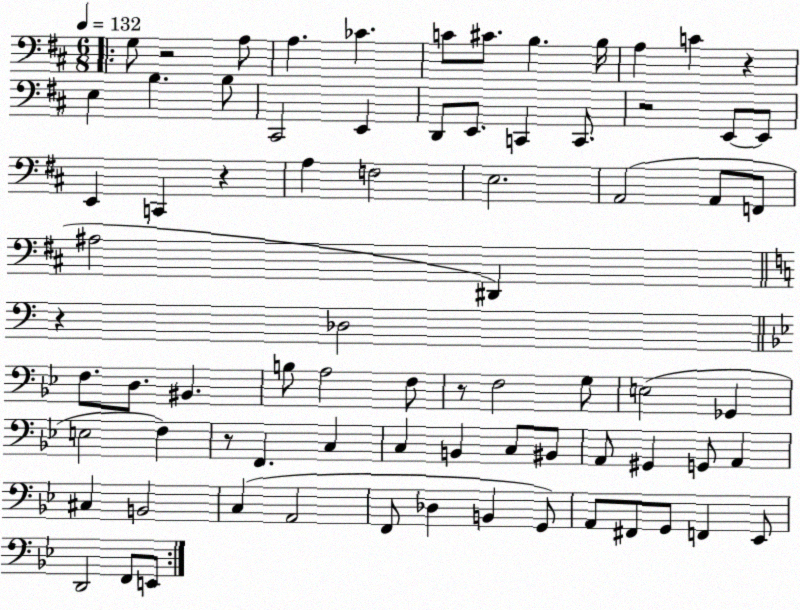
X:1
T:
M:6/8
L:1/8
Q:1/4=132
K:D clef=bass
|: G, z4 A, | A,3 _C3 | =C ^C3/2 B,3 B,/2 | A,2 =C2 z2 |
E,2 B,3 B, | C,,4 E,,2 | D,, E,,3/2 =C,,2 =C,,3/2 | z4 E,,- E,, |
E,,2 =C,,2 z2 | A,2 =F,4 | E,6 | (A,,4 A,, =F,, |
^A,4 ^D,,2) ||
K:C clef=bass
z2 _D,4 ||
K:Bb clef=bass
F,3/2 D,3/2 ^B,,3 | =B, A,4 F, | z F,4 G, | (=E,4 _G,,2 |
=E,4 F,2) | z F,,3 C,2 | C,2 =B,,2 C, ^B,, | A,, ^G,,2 =G,, A,,2 |
^C,2 =B,,4 | (C,2 A,,4 | F,, _D,2 =B,,2 G,,) | A,, ^F,, G,, =F,,2 E,, |
D,,4 F,, =E,, :|